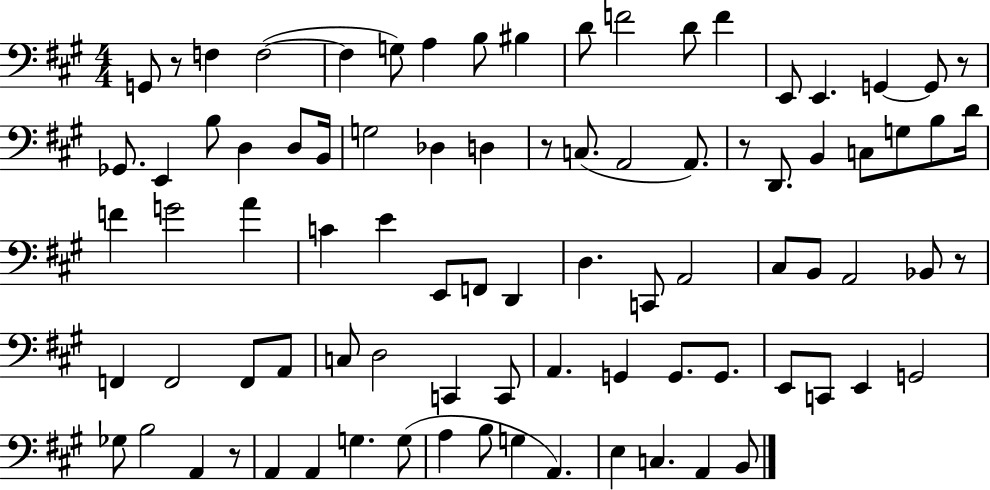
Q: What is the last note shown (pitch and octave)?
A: B2